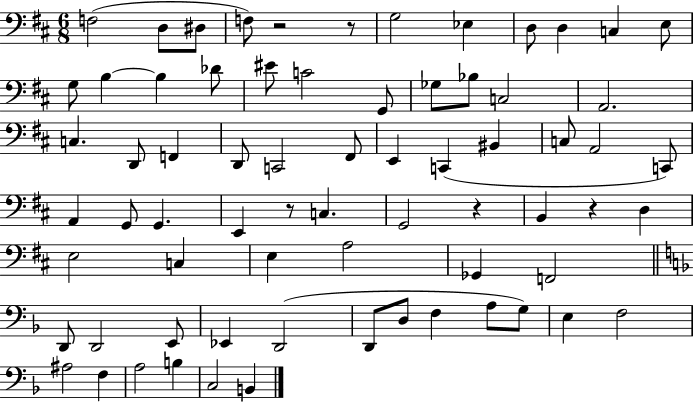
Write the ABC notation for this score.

X:1
T:
M:6/8
L:1/8
K:D clef=bass
(=F,4 D, ^D, | =F,) z4 z | G,4 _E,2 | D, D,2 =C,2 E, |
G, B,2- B,2 _D | ^E =C4 G,, | _G, _B, =C,4 | A,,6 |
=C,3 D,, =F,,2 | D,, =C,,4 F,, | E,,2 (=C,,2 ^B,,2 | =C, A,,4 =C,,) |
A,,2 G,, G,,3 | E,,2 z =C,3 | G,,4 z2 | B,,2 z2 D,2 |
E,4 =C,2 | E,2 A,4 | _G,,2 =F,,4 ||
K:Dm clef=bass
D,, D,,4 E,, | _E,,2 (D,,4 | D,, D, F,2 A, G,) | E,2 F,4 |
^A,4 F,2 | A,4 =B,2 | C,4 =B,,2 |]